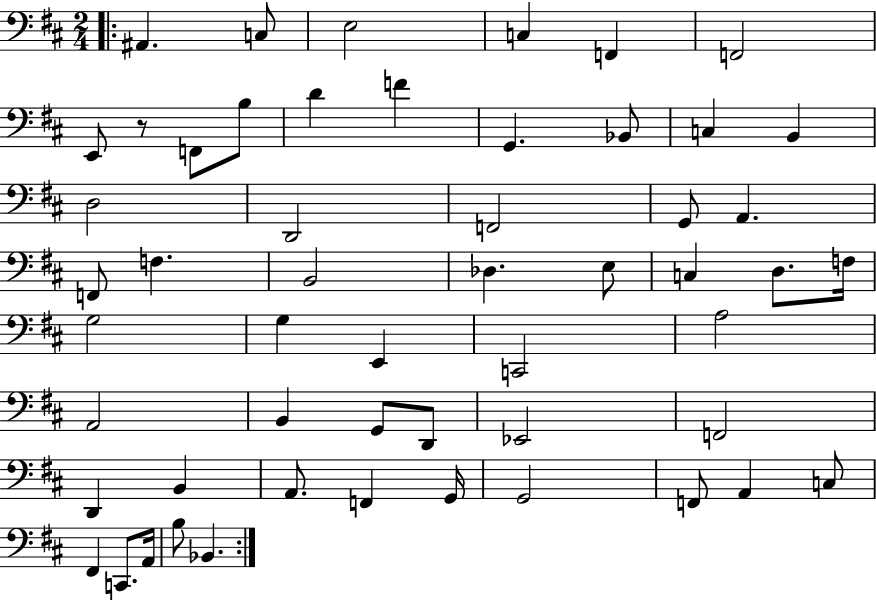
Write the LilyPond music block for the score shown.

{
  \clef bass
  \numericTimeSignature
  \time 2/4
  \key d \major
  \repeat volta 2 { \bar ".|:" ais,4. c8 | e2 | c4 f,4 | f,2 | \break e,8 r8 f,8 b8 | d'4 f'4 | g,4. bes,8 | c4 b,4 | \break d2 | d,2 | f,2 | g,8 a,4. | \break f,8 f4. | b,2 | des4. e8 | c4 d8. f16 | \break g2 | g4 e,4 | c,2 | a2 | \break a,2 | b,4 g,8 d,8 | ees,2 | f,2 | \break d,4 b,4 | a,8. f,4 g,16 | g,2 | f,8 a,4 c8 | \break fis,4 c,8. a,16 | b8 bes,4. | }
}